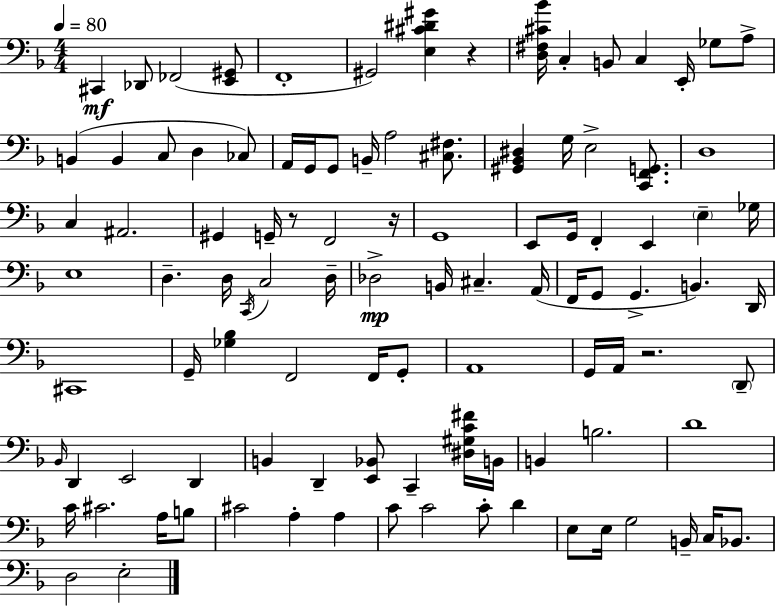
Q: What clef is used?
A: bass